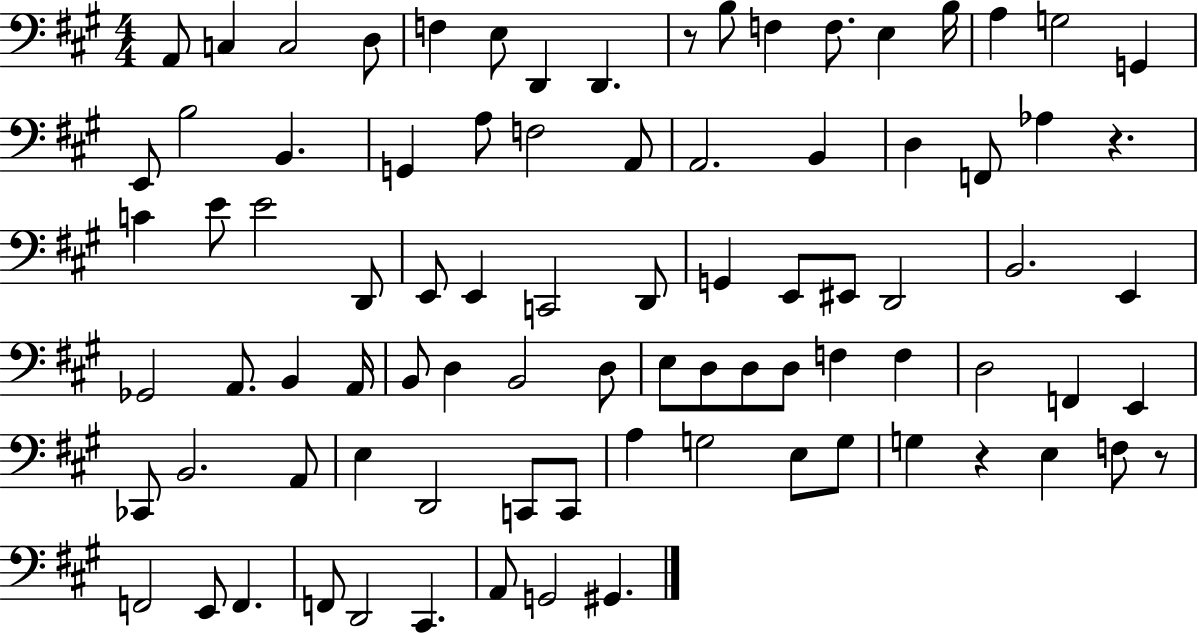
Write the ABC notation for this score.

X:1
T:
M:4/4
L:1/8
K:A clef=bass
A,, =C,2 =C,4 D, | =F,2 E, D,,2 D,,3 | z B, =F,2 =F,3/2 E,2 B,/2 | A,2 =G,4 =G,,2 |
E,, B,4 B,,3 | =G,,2 A, =F,4 A,, | A,,6 B,,2 | D,2 =F,, _A,2 z3 |
=C2 E E4 D,, | E,, E,,2 =C,,4 D,, | =G,,2 E,, ^E,, D,,4 | B,,6 E,,2 |
_G,,4 A,,3/2 B,,2 A,,/2 | B,, D,2 B,,4 D, | E, D, D, D, =F,2 =F,2 | D,4 =F,,2 E,,2 |
_C,, B,,6 A,, | E,2 D,,4 =C,, =C,, | A,2 =G,4 E, =G, | =G,2 z2 E,2 =F, z |
=F,,4 E,, =F,,3 | =F,, D,,4 C,,3 | A,, =G,,4 ^G,,3 |]